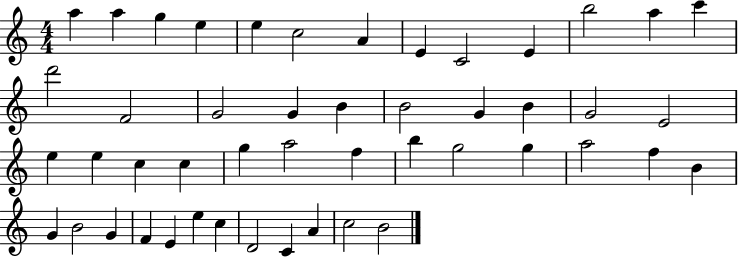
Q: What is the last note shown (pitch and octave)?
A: B4